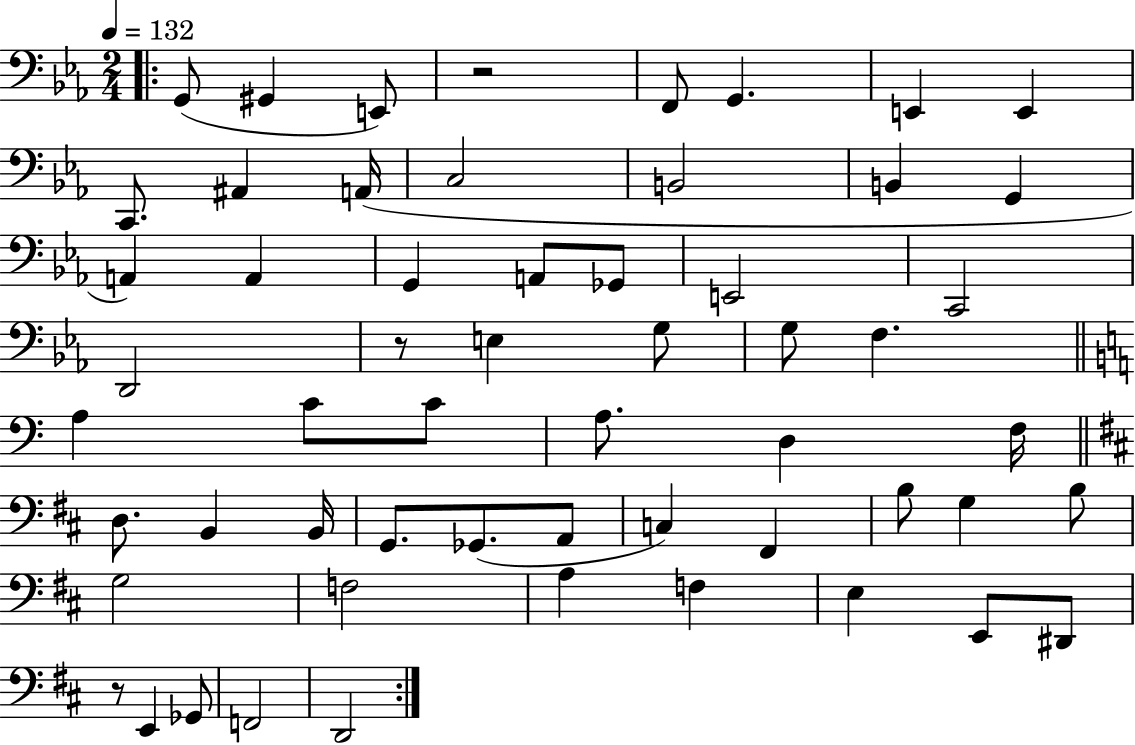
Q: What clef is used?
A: bass